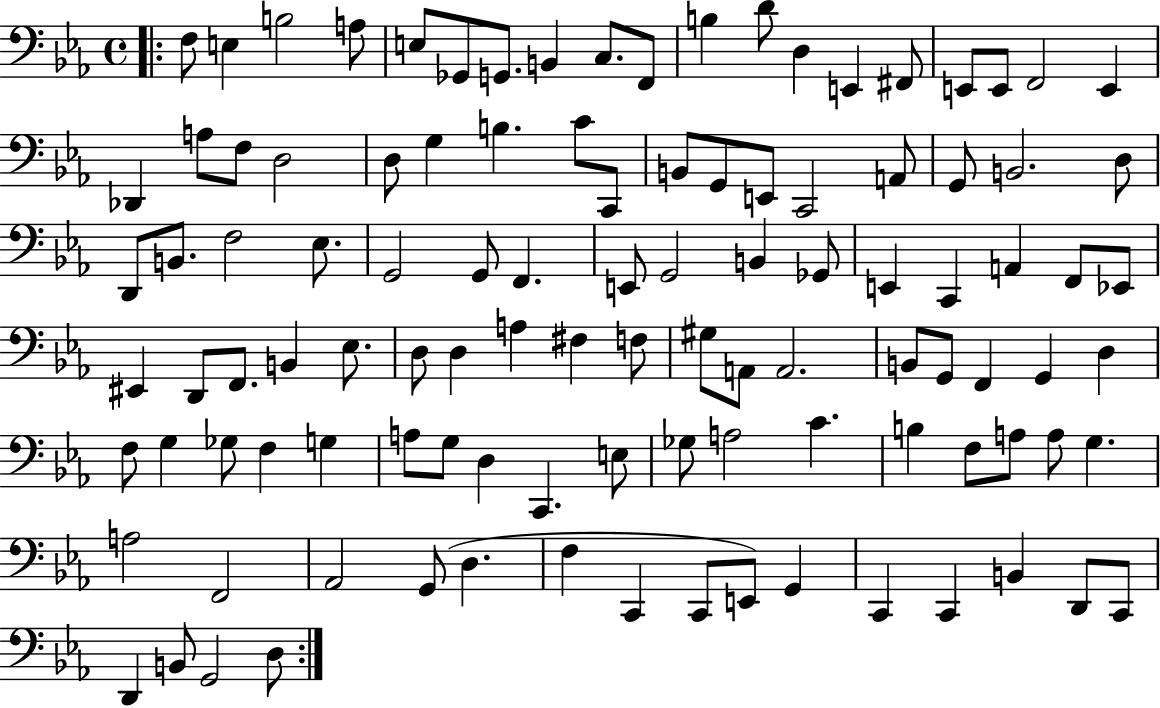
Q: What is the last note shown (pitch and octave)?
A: D3